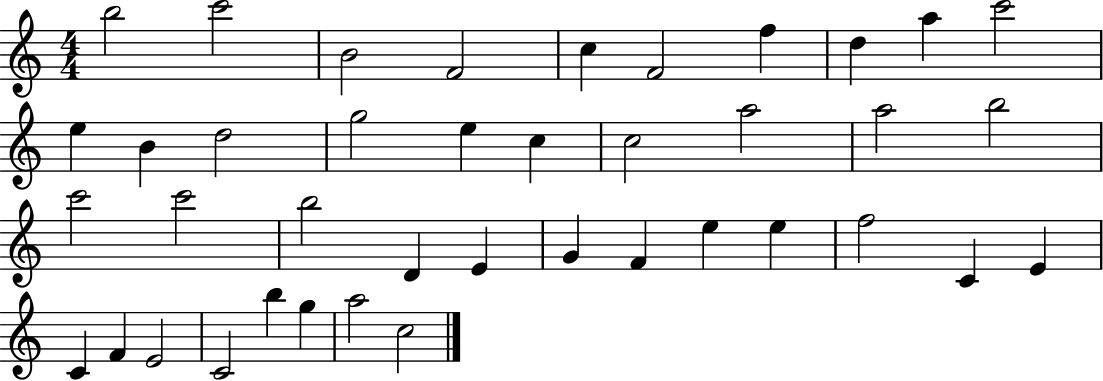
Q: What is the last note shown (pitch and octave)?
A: C5